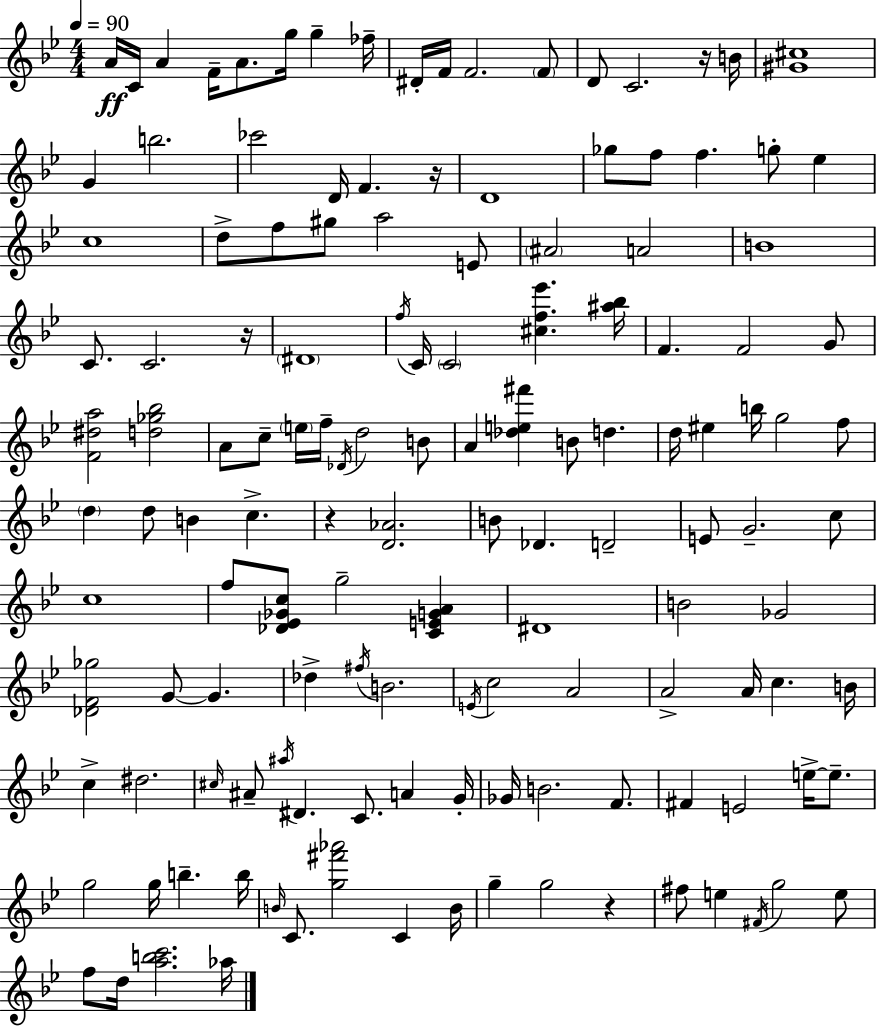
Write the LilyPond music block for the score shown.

{
  \clef treble
  \numericTimeSignature
  \time 4/4
  \key g \minor
  \tempo 4 = 90
  a'16\ff c'16 a'4 f'16-- a'8. g''16 g''4-- fes''16-- | dis'16-. f'16 f'2. \parenthesize f'8 | d'8 c'2. r16 b'16 | <gis' cis''>1 | \break g'4 b''2. | ces'''2 d'16 f'4. r16 | d'1 | ges''8 f''8 f''4. g''8-. ees''4 | \break c''1 | d''8-> f''8 gis''8 a''2 e'8 | \parenthesize ais'2 a'2 | b'1 | \break c'8. c'2. r16 | \parenthesize dis'1 | \acciaccatura { f''16 } c'16 \parenthesize c'2 <cis'' f'' ees'''>4. <ais'' bes''>16 | f'4. f'2 g'8 | \break <f' dis'' a''>2 <d'' ges'' bes''>2 | a'8 c''8-- \parenthesize e''16 f''16-- \acciaccatura { des'16 } d''2 b'8 | a'4 <des'' e'' fis'''>4 b'8 d''4. | d''16 eis''4 b''16 g''2 f''8 | \break \parenthesize d''4 d''8 b'4 c''4.-> | r4 <d' aes'>2. | b'8 des'4. d'2-- | e'8 g'2.-- c''8 | \break c''1 | f''8 <des' ees' ges' c''>8 g''2-- <c' e' g' a'>4 | dis'1 | b'2 ges'2 | \break <des' f' ges''>2 g'8~ g'4. | des''4-> \acciaccatura { fis''16 } b'2. | \acciaccatura { e'16 } c''2 a'2 | a'2-> a'16 c''4. b'16 | \break c''4-> dis''2. | \grace { cis''16 } ais'8-- \acciaccatura { ais''16 } dis'4. c'8. a'4 g'16-. | ges'16 b'2. f'8. | fis'4 e'2 e''16->~ e''8.-- | \break g''2 g''16 b''4.-- b''16 | \grace { b'16 } c'8. <g'' fis''' aes'''>2 c'4 b'16 | g''4-- g''2 r4 | fis''8 e''4 \acciaccatura { fis'16 } g''2 e''8 | \break f''8 d''16 <a'' b'' c'''>2. aes''16 | \bar "|."
}